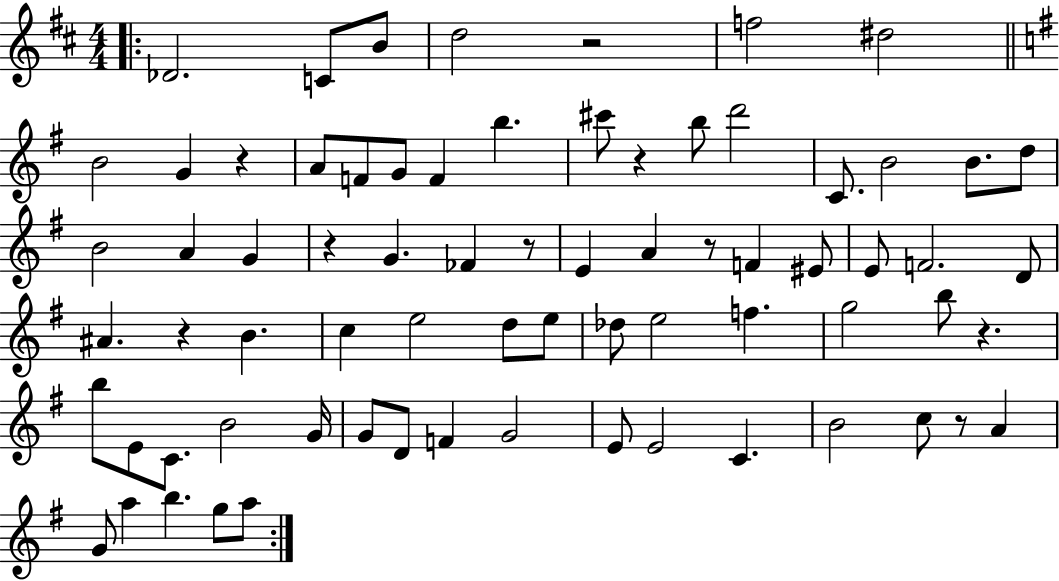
{
  \clef treble
  \numericTimeSignature
  \time 4/4
  \key d \major
  \repeat volta 2 { \bar ".|:" des'2. c'8 b'8 | d''2 r2 | f''2 dis''2 | \bar "||" \break \key g \major b'2 g'4 r4 | a'8 f'8 g'8 f'4 b''4. | cis'''8 r4 b''8 d'''2 | c'8. b'2 b'8. d''8 | \break b'2 a'4 g'4 | r4 g'4. fes'4 r8 | e'4 a'4 r8 f'4 eis'8 | e'8 f'2. d'8 | \break ais'4. r4 b'4. | c''4 e''2 d''8 e''8 | des''8 e''2 f''4. | g''2 b''8 r4. | \break b''8 e'8 c'8. b'2 g'16 | g'8 d'8 f'4 g'2 | e'8 e'2 c'4. | b'2 c''8 r8 a'4 | \break g'8 a''4 b''4. g''8 a''8 | }
}